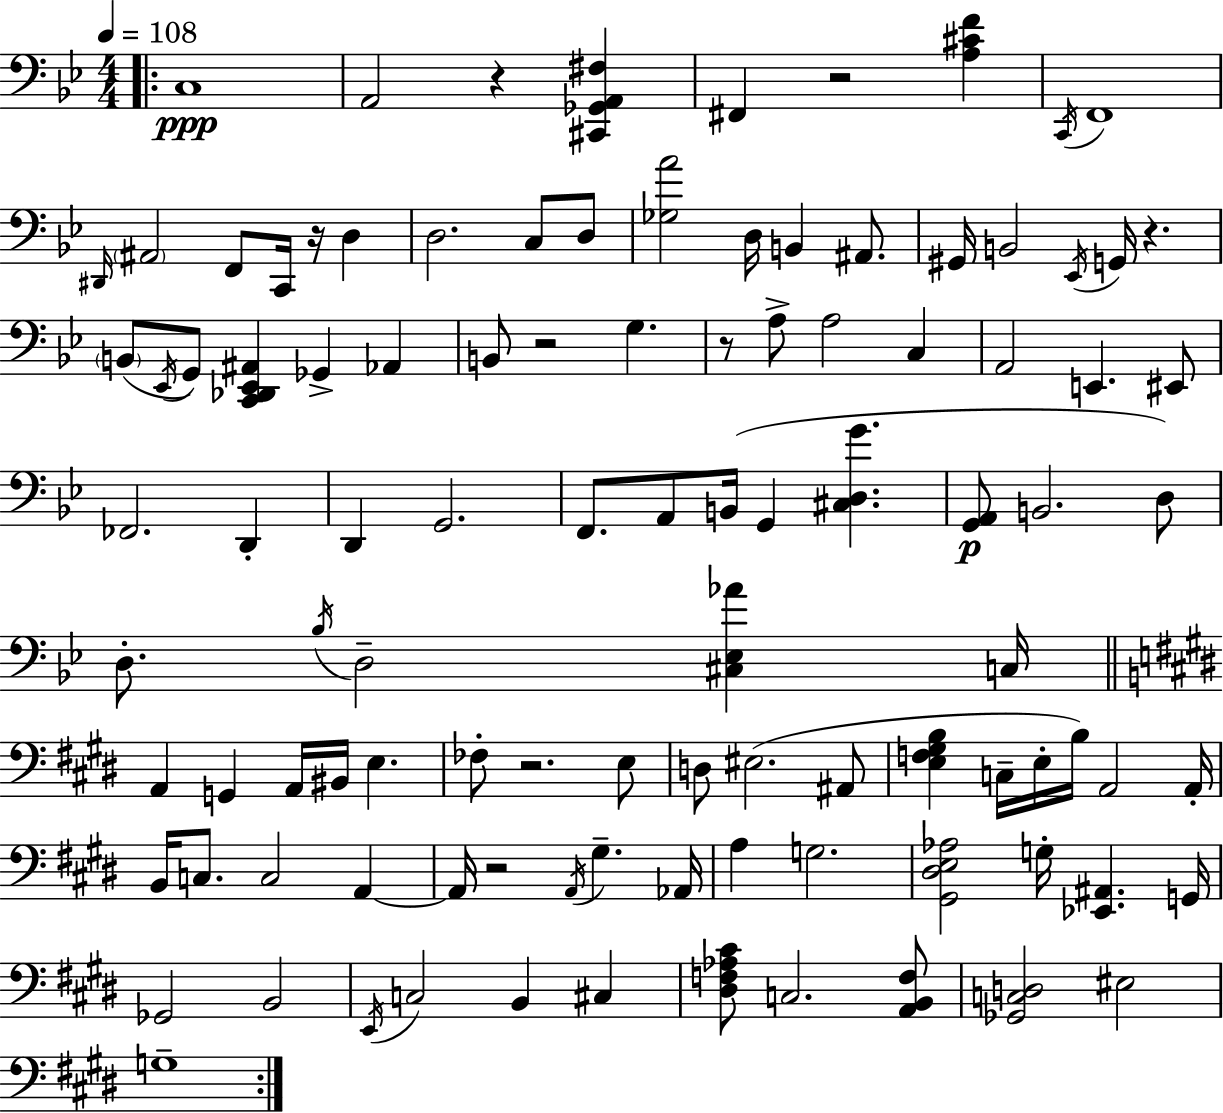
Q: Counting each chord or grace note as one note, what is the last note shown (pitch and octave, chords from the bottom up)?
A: G3